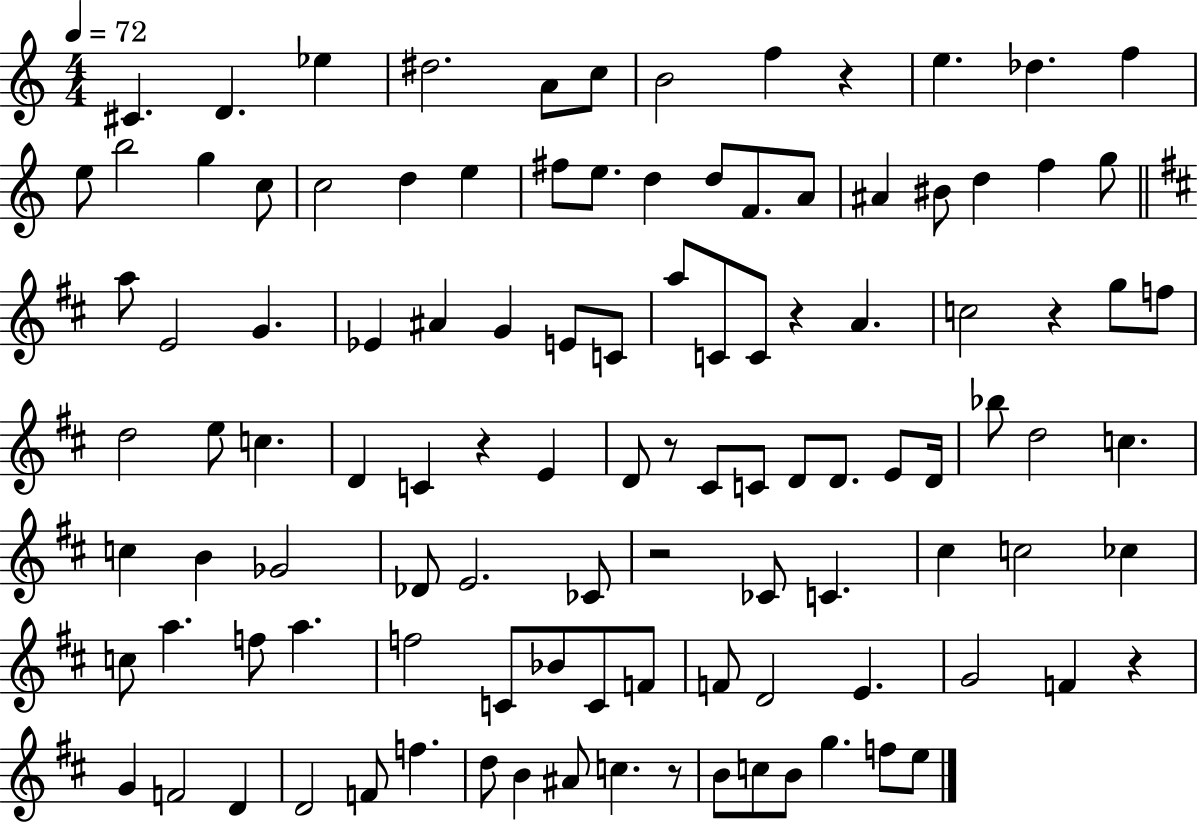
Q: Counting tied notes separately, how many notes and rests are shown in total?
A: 109